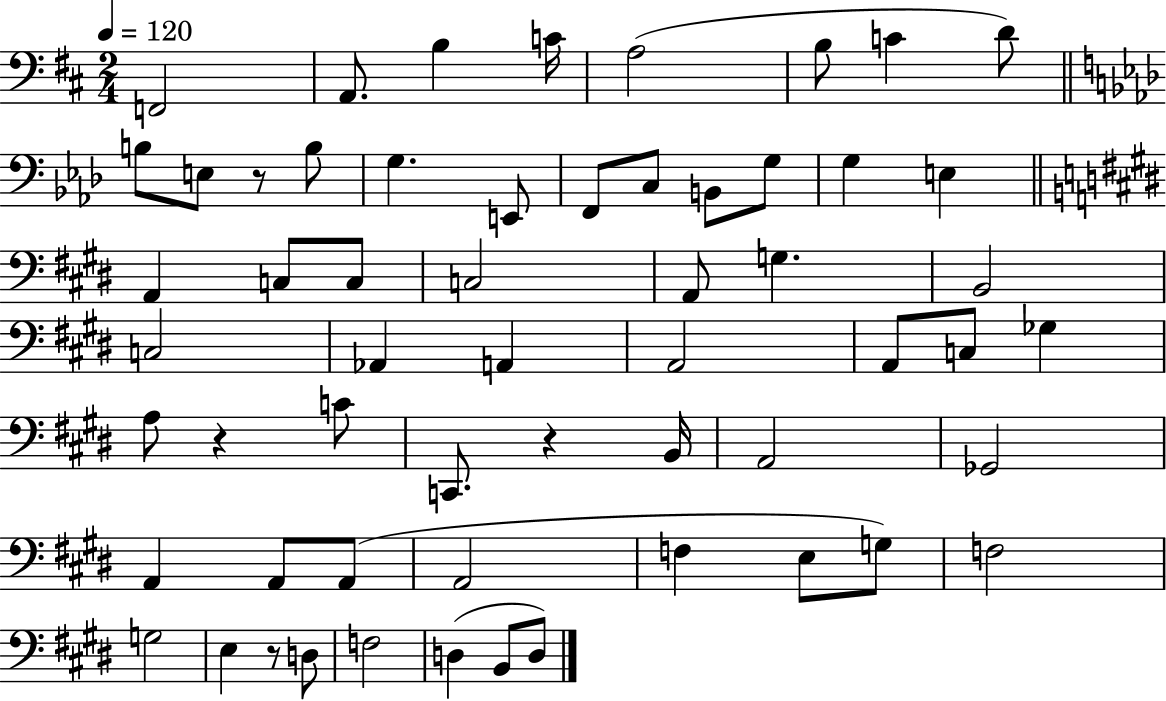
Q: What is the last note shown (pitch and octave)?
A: D3